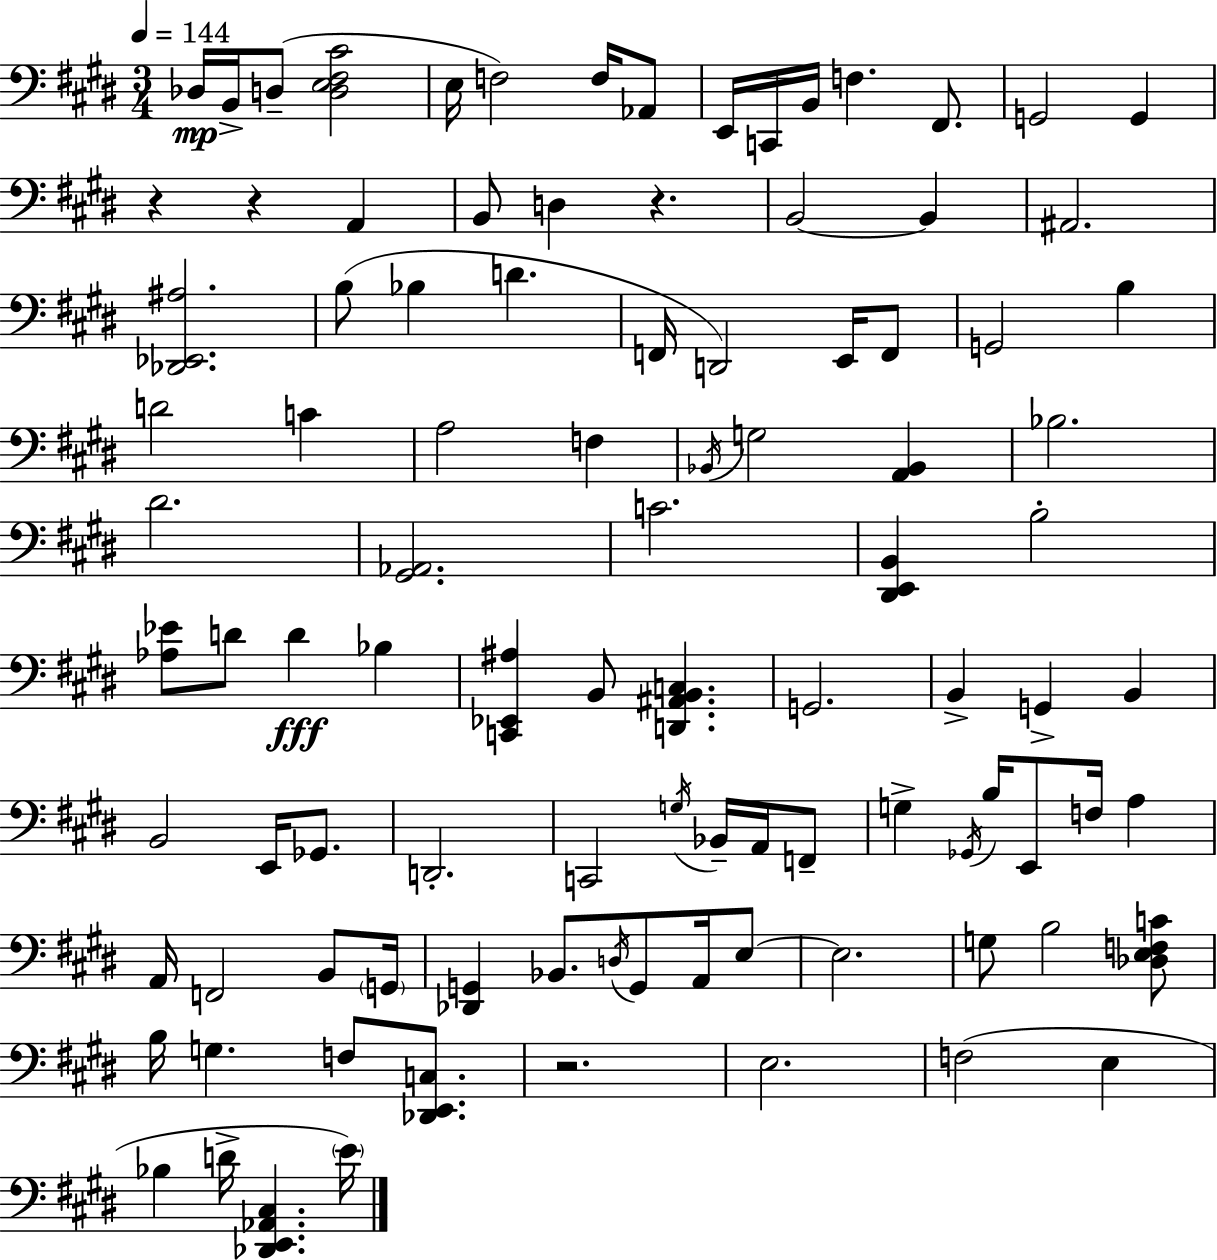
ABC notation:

X:1
T:
M:3/4
L:1/8
Q:1/4=144
K:E clef=bass
!mp!_D,/2 !accent!B,,/2 (!tenuto!=D, [=D,E,F,C]4 | E,/2 =F,4) =F,/2 _A,, | E,,/2 =C,,/2 B,,/2 =F,3 ^F,,3/2 | =G,,4 =G,,2 |
z2 z2 A,,2 | B,, =D,2 z3 | B,,4- B,,2 | ^A,,6 |
[_D,,_E,,^A,]6 | (B, _B,2 =D3 | =F,,/2 =D,,4) E,,/2 =F,, | =G,,4 B,2 |
=D4 =C2 | A,4 =F,2 | {/_B,,/2} =G,4 [A,,_B,,]2 | _B,6 |
D6 | [G,,_A,,]6 | =C6 | [D,,E,,B,,]2 .B,4 |
[_A,_E] =D !fff!=D2 _B,2 | [=C,,_E,,^A,]2 B,, [=D,,^A,,B,,=C,]3 | =G,,6 | !accent!B,,2 !accent!=G,,2 B,,2 |
B,,4 E,,/2 _G,,3/2 | .=D,,6 | =C,,4 {/=G,/2} !tenuto!_B,,/2 A,,/2 !tenuto!=F,, | !accent!=G,2 {/_G,,/2} B,/2 E,, =F,/2 A,2 |
A,,/2 =F,,4 B,, =G,,/2 | [_D,,=G,,]2 _B,,3/2 {/=D,/2} =G,, A,,/2 E,- | E,6 | =G, B,4 [_D,E,=F,=C] |
B,/2 =G,3 =F, [_D,,E,,=C,]3/2 | z6 | E,6 | (=F,4 E,2 |
_B,2 !accent!=D/2 [_D,,E,,_A,,C,]3 E/2) |]